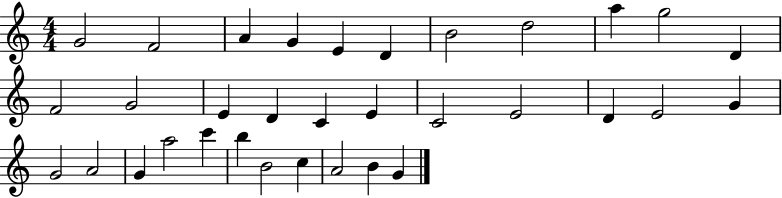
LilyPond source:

{
  \clef treble
  \numericTimeSignature
  \time 4/4
  \key c \major
  g'2 f'2 | a'4 g'4 e'4 d'4 | b'2 d''2 | a''4 g''2 d'4 | \break f'2 g'2 | e'4 d'4 c'4 e'4 | c'2 e'2 | d'4 e'2 g'4 | \break g'2 a'2 | g'4 a''2 c'''4 | b''4 b'2 c''4 | a'2 b'4 g'4 | \break \bar "|."
}